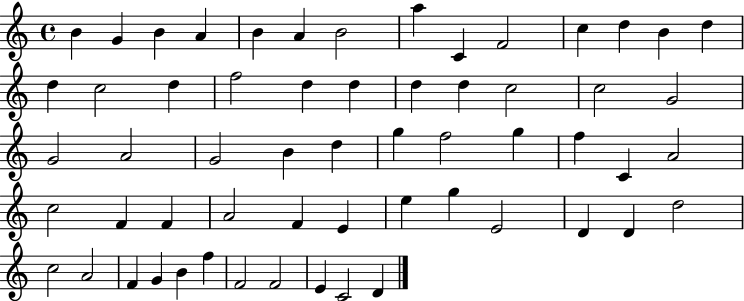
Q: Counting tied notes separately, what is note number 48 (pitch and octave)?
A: D5